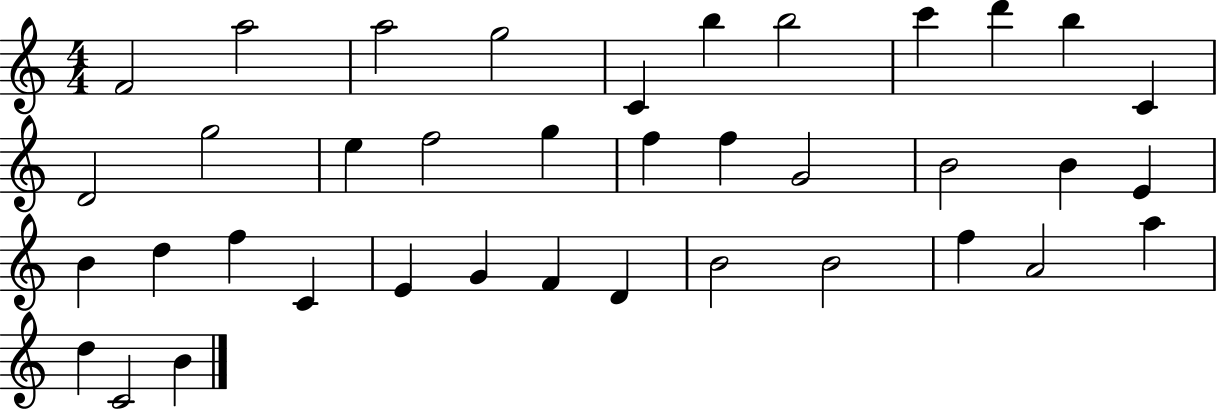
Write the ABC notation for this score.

X:1
T:
M:4/4
L:1/8
K:C
F4 a4 | a4 g4 | C2 b2 b4 | c'2 d'2 b2 C2 |
D4 g4 | e2 f4 g2 | f2 f2 G4 | B4 B2 E2 |
B2 d2 f2 C2 | E2 G2 F2 D2 | B4 B4 | f2 A4 a2 |
d2 C4 B2 |]